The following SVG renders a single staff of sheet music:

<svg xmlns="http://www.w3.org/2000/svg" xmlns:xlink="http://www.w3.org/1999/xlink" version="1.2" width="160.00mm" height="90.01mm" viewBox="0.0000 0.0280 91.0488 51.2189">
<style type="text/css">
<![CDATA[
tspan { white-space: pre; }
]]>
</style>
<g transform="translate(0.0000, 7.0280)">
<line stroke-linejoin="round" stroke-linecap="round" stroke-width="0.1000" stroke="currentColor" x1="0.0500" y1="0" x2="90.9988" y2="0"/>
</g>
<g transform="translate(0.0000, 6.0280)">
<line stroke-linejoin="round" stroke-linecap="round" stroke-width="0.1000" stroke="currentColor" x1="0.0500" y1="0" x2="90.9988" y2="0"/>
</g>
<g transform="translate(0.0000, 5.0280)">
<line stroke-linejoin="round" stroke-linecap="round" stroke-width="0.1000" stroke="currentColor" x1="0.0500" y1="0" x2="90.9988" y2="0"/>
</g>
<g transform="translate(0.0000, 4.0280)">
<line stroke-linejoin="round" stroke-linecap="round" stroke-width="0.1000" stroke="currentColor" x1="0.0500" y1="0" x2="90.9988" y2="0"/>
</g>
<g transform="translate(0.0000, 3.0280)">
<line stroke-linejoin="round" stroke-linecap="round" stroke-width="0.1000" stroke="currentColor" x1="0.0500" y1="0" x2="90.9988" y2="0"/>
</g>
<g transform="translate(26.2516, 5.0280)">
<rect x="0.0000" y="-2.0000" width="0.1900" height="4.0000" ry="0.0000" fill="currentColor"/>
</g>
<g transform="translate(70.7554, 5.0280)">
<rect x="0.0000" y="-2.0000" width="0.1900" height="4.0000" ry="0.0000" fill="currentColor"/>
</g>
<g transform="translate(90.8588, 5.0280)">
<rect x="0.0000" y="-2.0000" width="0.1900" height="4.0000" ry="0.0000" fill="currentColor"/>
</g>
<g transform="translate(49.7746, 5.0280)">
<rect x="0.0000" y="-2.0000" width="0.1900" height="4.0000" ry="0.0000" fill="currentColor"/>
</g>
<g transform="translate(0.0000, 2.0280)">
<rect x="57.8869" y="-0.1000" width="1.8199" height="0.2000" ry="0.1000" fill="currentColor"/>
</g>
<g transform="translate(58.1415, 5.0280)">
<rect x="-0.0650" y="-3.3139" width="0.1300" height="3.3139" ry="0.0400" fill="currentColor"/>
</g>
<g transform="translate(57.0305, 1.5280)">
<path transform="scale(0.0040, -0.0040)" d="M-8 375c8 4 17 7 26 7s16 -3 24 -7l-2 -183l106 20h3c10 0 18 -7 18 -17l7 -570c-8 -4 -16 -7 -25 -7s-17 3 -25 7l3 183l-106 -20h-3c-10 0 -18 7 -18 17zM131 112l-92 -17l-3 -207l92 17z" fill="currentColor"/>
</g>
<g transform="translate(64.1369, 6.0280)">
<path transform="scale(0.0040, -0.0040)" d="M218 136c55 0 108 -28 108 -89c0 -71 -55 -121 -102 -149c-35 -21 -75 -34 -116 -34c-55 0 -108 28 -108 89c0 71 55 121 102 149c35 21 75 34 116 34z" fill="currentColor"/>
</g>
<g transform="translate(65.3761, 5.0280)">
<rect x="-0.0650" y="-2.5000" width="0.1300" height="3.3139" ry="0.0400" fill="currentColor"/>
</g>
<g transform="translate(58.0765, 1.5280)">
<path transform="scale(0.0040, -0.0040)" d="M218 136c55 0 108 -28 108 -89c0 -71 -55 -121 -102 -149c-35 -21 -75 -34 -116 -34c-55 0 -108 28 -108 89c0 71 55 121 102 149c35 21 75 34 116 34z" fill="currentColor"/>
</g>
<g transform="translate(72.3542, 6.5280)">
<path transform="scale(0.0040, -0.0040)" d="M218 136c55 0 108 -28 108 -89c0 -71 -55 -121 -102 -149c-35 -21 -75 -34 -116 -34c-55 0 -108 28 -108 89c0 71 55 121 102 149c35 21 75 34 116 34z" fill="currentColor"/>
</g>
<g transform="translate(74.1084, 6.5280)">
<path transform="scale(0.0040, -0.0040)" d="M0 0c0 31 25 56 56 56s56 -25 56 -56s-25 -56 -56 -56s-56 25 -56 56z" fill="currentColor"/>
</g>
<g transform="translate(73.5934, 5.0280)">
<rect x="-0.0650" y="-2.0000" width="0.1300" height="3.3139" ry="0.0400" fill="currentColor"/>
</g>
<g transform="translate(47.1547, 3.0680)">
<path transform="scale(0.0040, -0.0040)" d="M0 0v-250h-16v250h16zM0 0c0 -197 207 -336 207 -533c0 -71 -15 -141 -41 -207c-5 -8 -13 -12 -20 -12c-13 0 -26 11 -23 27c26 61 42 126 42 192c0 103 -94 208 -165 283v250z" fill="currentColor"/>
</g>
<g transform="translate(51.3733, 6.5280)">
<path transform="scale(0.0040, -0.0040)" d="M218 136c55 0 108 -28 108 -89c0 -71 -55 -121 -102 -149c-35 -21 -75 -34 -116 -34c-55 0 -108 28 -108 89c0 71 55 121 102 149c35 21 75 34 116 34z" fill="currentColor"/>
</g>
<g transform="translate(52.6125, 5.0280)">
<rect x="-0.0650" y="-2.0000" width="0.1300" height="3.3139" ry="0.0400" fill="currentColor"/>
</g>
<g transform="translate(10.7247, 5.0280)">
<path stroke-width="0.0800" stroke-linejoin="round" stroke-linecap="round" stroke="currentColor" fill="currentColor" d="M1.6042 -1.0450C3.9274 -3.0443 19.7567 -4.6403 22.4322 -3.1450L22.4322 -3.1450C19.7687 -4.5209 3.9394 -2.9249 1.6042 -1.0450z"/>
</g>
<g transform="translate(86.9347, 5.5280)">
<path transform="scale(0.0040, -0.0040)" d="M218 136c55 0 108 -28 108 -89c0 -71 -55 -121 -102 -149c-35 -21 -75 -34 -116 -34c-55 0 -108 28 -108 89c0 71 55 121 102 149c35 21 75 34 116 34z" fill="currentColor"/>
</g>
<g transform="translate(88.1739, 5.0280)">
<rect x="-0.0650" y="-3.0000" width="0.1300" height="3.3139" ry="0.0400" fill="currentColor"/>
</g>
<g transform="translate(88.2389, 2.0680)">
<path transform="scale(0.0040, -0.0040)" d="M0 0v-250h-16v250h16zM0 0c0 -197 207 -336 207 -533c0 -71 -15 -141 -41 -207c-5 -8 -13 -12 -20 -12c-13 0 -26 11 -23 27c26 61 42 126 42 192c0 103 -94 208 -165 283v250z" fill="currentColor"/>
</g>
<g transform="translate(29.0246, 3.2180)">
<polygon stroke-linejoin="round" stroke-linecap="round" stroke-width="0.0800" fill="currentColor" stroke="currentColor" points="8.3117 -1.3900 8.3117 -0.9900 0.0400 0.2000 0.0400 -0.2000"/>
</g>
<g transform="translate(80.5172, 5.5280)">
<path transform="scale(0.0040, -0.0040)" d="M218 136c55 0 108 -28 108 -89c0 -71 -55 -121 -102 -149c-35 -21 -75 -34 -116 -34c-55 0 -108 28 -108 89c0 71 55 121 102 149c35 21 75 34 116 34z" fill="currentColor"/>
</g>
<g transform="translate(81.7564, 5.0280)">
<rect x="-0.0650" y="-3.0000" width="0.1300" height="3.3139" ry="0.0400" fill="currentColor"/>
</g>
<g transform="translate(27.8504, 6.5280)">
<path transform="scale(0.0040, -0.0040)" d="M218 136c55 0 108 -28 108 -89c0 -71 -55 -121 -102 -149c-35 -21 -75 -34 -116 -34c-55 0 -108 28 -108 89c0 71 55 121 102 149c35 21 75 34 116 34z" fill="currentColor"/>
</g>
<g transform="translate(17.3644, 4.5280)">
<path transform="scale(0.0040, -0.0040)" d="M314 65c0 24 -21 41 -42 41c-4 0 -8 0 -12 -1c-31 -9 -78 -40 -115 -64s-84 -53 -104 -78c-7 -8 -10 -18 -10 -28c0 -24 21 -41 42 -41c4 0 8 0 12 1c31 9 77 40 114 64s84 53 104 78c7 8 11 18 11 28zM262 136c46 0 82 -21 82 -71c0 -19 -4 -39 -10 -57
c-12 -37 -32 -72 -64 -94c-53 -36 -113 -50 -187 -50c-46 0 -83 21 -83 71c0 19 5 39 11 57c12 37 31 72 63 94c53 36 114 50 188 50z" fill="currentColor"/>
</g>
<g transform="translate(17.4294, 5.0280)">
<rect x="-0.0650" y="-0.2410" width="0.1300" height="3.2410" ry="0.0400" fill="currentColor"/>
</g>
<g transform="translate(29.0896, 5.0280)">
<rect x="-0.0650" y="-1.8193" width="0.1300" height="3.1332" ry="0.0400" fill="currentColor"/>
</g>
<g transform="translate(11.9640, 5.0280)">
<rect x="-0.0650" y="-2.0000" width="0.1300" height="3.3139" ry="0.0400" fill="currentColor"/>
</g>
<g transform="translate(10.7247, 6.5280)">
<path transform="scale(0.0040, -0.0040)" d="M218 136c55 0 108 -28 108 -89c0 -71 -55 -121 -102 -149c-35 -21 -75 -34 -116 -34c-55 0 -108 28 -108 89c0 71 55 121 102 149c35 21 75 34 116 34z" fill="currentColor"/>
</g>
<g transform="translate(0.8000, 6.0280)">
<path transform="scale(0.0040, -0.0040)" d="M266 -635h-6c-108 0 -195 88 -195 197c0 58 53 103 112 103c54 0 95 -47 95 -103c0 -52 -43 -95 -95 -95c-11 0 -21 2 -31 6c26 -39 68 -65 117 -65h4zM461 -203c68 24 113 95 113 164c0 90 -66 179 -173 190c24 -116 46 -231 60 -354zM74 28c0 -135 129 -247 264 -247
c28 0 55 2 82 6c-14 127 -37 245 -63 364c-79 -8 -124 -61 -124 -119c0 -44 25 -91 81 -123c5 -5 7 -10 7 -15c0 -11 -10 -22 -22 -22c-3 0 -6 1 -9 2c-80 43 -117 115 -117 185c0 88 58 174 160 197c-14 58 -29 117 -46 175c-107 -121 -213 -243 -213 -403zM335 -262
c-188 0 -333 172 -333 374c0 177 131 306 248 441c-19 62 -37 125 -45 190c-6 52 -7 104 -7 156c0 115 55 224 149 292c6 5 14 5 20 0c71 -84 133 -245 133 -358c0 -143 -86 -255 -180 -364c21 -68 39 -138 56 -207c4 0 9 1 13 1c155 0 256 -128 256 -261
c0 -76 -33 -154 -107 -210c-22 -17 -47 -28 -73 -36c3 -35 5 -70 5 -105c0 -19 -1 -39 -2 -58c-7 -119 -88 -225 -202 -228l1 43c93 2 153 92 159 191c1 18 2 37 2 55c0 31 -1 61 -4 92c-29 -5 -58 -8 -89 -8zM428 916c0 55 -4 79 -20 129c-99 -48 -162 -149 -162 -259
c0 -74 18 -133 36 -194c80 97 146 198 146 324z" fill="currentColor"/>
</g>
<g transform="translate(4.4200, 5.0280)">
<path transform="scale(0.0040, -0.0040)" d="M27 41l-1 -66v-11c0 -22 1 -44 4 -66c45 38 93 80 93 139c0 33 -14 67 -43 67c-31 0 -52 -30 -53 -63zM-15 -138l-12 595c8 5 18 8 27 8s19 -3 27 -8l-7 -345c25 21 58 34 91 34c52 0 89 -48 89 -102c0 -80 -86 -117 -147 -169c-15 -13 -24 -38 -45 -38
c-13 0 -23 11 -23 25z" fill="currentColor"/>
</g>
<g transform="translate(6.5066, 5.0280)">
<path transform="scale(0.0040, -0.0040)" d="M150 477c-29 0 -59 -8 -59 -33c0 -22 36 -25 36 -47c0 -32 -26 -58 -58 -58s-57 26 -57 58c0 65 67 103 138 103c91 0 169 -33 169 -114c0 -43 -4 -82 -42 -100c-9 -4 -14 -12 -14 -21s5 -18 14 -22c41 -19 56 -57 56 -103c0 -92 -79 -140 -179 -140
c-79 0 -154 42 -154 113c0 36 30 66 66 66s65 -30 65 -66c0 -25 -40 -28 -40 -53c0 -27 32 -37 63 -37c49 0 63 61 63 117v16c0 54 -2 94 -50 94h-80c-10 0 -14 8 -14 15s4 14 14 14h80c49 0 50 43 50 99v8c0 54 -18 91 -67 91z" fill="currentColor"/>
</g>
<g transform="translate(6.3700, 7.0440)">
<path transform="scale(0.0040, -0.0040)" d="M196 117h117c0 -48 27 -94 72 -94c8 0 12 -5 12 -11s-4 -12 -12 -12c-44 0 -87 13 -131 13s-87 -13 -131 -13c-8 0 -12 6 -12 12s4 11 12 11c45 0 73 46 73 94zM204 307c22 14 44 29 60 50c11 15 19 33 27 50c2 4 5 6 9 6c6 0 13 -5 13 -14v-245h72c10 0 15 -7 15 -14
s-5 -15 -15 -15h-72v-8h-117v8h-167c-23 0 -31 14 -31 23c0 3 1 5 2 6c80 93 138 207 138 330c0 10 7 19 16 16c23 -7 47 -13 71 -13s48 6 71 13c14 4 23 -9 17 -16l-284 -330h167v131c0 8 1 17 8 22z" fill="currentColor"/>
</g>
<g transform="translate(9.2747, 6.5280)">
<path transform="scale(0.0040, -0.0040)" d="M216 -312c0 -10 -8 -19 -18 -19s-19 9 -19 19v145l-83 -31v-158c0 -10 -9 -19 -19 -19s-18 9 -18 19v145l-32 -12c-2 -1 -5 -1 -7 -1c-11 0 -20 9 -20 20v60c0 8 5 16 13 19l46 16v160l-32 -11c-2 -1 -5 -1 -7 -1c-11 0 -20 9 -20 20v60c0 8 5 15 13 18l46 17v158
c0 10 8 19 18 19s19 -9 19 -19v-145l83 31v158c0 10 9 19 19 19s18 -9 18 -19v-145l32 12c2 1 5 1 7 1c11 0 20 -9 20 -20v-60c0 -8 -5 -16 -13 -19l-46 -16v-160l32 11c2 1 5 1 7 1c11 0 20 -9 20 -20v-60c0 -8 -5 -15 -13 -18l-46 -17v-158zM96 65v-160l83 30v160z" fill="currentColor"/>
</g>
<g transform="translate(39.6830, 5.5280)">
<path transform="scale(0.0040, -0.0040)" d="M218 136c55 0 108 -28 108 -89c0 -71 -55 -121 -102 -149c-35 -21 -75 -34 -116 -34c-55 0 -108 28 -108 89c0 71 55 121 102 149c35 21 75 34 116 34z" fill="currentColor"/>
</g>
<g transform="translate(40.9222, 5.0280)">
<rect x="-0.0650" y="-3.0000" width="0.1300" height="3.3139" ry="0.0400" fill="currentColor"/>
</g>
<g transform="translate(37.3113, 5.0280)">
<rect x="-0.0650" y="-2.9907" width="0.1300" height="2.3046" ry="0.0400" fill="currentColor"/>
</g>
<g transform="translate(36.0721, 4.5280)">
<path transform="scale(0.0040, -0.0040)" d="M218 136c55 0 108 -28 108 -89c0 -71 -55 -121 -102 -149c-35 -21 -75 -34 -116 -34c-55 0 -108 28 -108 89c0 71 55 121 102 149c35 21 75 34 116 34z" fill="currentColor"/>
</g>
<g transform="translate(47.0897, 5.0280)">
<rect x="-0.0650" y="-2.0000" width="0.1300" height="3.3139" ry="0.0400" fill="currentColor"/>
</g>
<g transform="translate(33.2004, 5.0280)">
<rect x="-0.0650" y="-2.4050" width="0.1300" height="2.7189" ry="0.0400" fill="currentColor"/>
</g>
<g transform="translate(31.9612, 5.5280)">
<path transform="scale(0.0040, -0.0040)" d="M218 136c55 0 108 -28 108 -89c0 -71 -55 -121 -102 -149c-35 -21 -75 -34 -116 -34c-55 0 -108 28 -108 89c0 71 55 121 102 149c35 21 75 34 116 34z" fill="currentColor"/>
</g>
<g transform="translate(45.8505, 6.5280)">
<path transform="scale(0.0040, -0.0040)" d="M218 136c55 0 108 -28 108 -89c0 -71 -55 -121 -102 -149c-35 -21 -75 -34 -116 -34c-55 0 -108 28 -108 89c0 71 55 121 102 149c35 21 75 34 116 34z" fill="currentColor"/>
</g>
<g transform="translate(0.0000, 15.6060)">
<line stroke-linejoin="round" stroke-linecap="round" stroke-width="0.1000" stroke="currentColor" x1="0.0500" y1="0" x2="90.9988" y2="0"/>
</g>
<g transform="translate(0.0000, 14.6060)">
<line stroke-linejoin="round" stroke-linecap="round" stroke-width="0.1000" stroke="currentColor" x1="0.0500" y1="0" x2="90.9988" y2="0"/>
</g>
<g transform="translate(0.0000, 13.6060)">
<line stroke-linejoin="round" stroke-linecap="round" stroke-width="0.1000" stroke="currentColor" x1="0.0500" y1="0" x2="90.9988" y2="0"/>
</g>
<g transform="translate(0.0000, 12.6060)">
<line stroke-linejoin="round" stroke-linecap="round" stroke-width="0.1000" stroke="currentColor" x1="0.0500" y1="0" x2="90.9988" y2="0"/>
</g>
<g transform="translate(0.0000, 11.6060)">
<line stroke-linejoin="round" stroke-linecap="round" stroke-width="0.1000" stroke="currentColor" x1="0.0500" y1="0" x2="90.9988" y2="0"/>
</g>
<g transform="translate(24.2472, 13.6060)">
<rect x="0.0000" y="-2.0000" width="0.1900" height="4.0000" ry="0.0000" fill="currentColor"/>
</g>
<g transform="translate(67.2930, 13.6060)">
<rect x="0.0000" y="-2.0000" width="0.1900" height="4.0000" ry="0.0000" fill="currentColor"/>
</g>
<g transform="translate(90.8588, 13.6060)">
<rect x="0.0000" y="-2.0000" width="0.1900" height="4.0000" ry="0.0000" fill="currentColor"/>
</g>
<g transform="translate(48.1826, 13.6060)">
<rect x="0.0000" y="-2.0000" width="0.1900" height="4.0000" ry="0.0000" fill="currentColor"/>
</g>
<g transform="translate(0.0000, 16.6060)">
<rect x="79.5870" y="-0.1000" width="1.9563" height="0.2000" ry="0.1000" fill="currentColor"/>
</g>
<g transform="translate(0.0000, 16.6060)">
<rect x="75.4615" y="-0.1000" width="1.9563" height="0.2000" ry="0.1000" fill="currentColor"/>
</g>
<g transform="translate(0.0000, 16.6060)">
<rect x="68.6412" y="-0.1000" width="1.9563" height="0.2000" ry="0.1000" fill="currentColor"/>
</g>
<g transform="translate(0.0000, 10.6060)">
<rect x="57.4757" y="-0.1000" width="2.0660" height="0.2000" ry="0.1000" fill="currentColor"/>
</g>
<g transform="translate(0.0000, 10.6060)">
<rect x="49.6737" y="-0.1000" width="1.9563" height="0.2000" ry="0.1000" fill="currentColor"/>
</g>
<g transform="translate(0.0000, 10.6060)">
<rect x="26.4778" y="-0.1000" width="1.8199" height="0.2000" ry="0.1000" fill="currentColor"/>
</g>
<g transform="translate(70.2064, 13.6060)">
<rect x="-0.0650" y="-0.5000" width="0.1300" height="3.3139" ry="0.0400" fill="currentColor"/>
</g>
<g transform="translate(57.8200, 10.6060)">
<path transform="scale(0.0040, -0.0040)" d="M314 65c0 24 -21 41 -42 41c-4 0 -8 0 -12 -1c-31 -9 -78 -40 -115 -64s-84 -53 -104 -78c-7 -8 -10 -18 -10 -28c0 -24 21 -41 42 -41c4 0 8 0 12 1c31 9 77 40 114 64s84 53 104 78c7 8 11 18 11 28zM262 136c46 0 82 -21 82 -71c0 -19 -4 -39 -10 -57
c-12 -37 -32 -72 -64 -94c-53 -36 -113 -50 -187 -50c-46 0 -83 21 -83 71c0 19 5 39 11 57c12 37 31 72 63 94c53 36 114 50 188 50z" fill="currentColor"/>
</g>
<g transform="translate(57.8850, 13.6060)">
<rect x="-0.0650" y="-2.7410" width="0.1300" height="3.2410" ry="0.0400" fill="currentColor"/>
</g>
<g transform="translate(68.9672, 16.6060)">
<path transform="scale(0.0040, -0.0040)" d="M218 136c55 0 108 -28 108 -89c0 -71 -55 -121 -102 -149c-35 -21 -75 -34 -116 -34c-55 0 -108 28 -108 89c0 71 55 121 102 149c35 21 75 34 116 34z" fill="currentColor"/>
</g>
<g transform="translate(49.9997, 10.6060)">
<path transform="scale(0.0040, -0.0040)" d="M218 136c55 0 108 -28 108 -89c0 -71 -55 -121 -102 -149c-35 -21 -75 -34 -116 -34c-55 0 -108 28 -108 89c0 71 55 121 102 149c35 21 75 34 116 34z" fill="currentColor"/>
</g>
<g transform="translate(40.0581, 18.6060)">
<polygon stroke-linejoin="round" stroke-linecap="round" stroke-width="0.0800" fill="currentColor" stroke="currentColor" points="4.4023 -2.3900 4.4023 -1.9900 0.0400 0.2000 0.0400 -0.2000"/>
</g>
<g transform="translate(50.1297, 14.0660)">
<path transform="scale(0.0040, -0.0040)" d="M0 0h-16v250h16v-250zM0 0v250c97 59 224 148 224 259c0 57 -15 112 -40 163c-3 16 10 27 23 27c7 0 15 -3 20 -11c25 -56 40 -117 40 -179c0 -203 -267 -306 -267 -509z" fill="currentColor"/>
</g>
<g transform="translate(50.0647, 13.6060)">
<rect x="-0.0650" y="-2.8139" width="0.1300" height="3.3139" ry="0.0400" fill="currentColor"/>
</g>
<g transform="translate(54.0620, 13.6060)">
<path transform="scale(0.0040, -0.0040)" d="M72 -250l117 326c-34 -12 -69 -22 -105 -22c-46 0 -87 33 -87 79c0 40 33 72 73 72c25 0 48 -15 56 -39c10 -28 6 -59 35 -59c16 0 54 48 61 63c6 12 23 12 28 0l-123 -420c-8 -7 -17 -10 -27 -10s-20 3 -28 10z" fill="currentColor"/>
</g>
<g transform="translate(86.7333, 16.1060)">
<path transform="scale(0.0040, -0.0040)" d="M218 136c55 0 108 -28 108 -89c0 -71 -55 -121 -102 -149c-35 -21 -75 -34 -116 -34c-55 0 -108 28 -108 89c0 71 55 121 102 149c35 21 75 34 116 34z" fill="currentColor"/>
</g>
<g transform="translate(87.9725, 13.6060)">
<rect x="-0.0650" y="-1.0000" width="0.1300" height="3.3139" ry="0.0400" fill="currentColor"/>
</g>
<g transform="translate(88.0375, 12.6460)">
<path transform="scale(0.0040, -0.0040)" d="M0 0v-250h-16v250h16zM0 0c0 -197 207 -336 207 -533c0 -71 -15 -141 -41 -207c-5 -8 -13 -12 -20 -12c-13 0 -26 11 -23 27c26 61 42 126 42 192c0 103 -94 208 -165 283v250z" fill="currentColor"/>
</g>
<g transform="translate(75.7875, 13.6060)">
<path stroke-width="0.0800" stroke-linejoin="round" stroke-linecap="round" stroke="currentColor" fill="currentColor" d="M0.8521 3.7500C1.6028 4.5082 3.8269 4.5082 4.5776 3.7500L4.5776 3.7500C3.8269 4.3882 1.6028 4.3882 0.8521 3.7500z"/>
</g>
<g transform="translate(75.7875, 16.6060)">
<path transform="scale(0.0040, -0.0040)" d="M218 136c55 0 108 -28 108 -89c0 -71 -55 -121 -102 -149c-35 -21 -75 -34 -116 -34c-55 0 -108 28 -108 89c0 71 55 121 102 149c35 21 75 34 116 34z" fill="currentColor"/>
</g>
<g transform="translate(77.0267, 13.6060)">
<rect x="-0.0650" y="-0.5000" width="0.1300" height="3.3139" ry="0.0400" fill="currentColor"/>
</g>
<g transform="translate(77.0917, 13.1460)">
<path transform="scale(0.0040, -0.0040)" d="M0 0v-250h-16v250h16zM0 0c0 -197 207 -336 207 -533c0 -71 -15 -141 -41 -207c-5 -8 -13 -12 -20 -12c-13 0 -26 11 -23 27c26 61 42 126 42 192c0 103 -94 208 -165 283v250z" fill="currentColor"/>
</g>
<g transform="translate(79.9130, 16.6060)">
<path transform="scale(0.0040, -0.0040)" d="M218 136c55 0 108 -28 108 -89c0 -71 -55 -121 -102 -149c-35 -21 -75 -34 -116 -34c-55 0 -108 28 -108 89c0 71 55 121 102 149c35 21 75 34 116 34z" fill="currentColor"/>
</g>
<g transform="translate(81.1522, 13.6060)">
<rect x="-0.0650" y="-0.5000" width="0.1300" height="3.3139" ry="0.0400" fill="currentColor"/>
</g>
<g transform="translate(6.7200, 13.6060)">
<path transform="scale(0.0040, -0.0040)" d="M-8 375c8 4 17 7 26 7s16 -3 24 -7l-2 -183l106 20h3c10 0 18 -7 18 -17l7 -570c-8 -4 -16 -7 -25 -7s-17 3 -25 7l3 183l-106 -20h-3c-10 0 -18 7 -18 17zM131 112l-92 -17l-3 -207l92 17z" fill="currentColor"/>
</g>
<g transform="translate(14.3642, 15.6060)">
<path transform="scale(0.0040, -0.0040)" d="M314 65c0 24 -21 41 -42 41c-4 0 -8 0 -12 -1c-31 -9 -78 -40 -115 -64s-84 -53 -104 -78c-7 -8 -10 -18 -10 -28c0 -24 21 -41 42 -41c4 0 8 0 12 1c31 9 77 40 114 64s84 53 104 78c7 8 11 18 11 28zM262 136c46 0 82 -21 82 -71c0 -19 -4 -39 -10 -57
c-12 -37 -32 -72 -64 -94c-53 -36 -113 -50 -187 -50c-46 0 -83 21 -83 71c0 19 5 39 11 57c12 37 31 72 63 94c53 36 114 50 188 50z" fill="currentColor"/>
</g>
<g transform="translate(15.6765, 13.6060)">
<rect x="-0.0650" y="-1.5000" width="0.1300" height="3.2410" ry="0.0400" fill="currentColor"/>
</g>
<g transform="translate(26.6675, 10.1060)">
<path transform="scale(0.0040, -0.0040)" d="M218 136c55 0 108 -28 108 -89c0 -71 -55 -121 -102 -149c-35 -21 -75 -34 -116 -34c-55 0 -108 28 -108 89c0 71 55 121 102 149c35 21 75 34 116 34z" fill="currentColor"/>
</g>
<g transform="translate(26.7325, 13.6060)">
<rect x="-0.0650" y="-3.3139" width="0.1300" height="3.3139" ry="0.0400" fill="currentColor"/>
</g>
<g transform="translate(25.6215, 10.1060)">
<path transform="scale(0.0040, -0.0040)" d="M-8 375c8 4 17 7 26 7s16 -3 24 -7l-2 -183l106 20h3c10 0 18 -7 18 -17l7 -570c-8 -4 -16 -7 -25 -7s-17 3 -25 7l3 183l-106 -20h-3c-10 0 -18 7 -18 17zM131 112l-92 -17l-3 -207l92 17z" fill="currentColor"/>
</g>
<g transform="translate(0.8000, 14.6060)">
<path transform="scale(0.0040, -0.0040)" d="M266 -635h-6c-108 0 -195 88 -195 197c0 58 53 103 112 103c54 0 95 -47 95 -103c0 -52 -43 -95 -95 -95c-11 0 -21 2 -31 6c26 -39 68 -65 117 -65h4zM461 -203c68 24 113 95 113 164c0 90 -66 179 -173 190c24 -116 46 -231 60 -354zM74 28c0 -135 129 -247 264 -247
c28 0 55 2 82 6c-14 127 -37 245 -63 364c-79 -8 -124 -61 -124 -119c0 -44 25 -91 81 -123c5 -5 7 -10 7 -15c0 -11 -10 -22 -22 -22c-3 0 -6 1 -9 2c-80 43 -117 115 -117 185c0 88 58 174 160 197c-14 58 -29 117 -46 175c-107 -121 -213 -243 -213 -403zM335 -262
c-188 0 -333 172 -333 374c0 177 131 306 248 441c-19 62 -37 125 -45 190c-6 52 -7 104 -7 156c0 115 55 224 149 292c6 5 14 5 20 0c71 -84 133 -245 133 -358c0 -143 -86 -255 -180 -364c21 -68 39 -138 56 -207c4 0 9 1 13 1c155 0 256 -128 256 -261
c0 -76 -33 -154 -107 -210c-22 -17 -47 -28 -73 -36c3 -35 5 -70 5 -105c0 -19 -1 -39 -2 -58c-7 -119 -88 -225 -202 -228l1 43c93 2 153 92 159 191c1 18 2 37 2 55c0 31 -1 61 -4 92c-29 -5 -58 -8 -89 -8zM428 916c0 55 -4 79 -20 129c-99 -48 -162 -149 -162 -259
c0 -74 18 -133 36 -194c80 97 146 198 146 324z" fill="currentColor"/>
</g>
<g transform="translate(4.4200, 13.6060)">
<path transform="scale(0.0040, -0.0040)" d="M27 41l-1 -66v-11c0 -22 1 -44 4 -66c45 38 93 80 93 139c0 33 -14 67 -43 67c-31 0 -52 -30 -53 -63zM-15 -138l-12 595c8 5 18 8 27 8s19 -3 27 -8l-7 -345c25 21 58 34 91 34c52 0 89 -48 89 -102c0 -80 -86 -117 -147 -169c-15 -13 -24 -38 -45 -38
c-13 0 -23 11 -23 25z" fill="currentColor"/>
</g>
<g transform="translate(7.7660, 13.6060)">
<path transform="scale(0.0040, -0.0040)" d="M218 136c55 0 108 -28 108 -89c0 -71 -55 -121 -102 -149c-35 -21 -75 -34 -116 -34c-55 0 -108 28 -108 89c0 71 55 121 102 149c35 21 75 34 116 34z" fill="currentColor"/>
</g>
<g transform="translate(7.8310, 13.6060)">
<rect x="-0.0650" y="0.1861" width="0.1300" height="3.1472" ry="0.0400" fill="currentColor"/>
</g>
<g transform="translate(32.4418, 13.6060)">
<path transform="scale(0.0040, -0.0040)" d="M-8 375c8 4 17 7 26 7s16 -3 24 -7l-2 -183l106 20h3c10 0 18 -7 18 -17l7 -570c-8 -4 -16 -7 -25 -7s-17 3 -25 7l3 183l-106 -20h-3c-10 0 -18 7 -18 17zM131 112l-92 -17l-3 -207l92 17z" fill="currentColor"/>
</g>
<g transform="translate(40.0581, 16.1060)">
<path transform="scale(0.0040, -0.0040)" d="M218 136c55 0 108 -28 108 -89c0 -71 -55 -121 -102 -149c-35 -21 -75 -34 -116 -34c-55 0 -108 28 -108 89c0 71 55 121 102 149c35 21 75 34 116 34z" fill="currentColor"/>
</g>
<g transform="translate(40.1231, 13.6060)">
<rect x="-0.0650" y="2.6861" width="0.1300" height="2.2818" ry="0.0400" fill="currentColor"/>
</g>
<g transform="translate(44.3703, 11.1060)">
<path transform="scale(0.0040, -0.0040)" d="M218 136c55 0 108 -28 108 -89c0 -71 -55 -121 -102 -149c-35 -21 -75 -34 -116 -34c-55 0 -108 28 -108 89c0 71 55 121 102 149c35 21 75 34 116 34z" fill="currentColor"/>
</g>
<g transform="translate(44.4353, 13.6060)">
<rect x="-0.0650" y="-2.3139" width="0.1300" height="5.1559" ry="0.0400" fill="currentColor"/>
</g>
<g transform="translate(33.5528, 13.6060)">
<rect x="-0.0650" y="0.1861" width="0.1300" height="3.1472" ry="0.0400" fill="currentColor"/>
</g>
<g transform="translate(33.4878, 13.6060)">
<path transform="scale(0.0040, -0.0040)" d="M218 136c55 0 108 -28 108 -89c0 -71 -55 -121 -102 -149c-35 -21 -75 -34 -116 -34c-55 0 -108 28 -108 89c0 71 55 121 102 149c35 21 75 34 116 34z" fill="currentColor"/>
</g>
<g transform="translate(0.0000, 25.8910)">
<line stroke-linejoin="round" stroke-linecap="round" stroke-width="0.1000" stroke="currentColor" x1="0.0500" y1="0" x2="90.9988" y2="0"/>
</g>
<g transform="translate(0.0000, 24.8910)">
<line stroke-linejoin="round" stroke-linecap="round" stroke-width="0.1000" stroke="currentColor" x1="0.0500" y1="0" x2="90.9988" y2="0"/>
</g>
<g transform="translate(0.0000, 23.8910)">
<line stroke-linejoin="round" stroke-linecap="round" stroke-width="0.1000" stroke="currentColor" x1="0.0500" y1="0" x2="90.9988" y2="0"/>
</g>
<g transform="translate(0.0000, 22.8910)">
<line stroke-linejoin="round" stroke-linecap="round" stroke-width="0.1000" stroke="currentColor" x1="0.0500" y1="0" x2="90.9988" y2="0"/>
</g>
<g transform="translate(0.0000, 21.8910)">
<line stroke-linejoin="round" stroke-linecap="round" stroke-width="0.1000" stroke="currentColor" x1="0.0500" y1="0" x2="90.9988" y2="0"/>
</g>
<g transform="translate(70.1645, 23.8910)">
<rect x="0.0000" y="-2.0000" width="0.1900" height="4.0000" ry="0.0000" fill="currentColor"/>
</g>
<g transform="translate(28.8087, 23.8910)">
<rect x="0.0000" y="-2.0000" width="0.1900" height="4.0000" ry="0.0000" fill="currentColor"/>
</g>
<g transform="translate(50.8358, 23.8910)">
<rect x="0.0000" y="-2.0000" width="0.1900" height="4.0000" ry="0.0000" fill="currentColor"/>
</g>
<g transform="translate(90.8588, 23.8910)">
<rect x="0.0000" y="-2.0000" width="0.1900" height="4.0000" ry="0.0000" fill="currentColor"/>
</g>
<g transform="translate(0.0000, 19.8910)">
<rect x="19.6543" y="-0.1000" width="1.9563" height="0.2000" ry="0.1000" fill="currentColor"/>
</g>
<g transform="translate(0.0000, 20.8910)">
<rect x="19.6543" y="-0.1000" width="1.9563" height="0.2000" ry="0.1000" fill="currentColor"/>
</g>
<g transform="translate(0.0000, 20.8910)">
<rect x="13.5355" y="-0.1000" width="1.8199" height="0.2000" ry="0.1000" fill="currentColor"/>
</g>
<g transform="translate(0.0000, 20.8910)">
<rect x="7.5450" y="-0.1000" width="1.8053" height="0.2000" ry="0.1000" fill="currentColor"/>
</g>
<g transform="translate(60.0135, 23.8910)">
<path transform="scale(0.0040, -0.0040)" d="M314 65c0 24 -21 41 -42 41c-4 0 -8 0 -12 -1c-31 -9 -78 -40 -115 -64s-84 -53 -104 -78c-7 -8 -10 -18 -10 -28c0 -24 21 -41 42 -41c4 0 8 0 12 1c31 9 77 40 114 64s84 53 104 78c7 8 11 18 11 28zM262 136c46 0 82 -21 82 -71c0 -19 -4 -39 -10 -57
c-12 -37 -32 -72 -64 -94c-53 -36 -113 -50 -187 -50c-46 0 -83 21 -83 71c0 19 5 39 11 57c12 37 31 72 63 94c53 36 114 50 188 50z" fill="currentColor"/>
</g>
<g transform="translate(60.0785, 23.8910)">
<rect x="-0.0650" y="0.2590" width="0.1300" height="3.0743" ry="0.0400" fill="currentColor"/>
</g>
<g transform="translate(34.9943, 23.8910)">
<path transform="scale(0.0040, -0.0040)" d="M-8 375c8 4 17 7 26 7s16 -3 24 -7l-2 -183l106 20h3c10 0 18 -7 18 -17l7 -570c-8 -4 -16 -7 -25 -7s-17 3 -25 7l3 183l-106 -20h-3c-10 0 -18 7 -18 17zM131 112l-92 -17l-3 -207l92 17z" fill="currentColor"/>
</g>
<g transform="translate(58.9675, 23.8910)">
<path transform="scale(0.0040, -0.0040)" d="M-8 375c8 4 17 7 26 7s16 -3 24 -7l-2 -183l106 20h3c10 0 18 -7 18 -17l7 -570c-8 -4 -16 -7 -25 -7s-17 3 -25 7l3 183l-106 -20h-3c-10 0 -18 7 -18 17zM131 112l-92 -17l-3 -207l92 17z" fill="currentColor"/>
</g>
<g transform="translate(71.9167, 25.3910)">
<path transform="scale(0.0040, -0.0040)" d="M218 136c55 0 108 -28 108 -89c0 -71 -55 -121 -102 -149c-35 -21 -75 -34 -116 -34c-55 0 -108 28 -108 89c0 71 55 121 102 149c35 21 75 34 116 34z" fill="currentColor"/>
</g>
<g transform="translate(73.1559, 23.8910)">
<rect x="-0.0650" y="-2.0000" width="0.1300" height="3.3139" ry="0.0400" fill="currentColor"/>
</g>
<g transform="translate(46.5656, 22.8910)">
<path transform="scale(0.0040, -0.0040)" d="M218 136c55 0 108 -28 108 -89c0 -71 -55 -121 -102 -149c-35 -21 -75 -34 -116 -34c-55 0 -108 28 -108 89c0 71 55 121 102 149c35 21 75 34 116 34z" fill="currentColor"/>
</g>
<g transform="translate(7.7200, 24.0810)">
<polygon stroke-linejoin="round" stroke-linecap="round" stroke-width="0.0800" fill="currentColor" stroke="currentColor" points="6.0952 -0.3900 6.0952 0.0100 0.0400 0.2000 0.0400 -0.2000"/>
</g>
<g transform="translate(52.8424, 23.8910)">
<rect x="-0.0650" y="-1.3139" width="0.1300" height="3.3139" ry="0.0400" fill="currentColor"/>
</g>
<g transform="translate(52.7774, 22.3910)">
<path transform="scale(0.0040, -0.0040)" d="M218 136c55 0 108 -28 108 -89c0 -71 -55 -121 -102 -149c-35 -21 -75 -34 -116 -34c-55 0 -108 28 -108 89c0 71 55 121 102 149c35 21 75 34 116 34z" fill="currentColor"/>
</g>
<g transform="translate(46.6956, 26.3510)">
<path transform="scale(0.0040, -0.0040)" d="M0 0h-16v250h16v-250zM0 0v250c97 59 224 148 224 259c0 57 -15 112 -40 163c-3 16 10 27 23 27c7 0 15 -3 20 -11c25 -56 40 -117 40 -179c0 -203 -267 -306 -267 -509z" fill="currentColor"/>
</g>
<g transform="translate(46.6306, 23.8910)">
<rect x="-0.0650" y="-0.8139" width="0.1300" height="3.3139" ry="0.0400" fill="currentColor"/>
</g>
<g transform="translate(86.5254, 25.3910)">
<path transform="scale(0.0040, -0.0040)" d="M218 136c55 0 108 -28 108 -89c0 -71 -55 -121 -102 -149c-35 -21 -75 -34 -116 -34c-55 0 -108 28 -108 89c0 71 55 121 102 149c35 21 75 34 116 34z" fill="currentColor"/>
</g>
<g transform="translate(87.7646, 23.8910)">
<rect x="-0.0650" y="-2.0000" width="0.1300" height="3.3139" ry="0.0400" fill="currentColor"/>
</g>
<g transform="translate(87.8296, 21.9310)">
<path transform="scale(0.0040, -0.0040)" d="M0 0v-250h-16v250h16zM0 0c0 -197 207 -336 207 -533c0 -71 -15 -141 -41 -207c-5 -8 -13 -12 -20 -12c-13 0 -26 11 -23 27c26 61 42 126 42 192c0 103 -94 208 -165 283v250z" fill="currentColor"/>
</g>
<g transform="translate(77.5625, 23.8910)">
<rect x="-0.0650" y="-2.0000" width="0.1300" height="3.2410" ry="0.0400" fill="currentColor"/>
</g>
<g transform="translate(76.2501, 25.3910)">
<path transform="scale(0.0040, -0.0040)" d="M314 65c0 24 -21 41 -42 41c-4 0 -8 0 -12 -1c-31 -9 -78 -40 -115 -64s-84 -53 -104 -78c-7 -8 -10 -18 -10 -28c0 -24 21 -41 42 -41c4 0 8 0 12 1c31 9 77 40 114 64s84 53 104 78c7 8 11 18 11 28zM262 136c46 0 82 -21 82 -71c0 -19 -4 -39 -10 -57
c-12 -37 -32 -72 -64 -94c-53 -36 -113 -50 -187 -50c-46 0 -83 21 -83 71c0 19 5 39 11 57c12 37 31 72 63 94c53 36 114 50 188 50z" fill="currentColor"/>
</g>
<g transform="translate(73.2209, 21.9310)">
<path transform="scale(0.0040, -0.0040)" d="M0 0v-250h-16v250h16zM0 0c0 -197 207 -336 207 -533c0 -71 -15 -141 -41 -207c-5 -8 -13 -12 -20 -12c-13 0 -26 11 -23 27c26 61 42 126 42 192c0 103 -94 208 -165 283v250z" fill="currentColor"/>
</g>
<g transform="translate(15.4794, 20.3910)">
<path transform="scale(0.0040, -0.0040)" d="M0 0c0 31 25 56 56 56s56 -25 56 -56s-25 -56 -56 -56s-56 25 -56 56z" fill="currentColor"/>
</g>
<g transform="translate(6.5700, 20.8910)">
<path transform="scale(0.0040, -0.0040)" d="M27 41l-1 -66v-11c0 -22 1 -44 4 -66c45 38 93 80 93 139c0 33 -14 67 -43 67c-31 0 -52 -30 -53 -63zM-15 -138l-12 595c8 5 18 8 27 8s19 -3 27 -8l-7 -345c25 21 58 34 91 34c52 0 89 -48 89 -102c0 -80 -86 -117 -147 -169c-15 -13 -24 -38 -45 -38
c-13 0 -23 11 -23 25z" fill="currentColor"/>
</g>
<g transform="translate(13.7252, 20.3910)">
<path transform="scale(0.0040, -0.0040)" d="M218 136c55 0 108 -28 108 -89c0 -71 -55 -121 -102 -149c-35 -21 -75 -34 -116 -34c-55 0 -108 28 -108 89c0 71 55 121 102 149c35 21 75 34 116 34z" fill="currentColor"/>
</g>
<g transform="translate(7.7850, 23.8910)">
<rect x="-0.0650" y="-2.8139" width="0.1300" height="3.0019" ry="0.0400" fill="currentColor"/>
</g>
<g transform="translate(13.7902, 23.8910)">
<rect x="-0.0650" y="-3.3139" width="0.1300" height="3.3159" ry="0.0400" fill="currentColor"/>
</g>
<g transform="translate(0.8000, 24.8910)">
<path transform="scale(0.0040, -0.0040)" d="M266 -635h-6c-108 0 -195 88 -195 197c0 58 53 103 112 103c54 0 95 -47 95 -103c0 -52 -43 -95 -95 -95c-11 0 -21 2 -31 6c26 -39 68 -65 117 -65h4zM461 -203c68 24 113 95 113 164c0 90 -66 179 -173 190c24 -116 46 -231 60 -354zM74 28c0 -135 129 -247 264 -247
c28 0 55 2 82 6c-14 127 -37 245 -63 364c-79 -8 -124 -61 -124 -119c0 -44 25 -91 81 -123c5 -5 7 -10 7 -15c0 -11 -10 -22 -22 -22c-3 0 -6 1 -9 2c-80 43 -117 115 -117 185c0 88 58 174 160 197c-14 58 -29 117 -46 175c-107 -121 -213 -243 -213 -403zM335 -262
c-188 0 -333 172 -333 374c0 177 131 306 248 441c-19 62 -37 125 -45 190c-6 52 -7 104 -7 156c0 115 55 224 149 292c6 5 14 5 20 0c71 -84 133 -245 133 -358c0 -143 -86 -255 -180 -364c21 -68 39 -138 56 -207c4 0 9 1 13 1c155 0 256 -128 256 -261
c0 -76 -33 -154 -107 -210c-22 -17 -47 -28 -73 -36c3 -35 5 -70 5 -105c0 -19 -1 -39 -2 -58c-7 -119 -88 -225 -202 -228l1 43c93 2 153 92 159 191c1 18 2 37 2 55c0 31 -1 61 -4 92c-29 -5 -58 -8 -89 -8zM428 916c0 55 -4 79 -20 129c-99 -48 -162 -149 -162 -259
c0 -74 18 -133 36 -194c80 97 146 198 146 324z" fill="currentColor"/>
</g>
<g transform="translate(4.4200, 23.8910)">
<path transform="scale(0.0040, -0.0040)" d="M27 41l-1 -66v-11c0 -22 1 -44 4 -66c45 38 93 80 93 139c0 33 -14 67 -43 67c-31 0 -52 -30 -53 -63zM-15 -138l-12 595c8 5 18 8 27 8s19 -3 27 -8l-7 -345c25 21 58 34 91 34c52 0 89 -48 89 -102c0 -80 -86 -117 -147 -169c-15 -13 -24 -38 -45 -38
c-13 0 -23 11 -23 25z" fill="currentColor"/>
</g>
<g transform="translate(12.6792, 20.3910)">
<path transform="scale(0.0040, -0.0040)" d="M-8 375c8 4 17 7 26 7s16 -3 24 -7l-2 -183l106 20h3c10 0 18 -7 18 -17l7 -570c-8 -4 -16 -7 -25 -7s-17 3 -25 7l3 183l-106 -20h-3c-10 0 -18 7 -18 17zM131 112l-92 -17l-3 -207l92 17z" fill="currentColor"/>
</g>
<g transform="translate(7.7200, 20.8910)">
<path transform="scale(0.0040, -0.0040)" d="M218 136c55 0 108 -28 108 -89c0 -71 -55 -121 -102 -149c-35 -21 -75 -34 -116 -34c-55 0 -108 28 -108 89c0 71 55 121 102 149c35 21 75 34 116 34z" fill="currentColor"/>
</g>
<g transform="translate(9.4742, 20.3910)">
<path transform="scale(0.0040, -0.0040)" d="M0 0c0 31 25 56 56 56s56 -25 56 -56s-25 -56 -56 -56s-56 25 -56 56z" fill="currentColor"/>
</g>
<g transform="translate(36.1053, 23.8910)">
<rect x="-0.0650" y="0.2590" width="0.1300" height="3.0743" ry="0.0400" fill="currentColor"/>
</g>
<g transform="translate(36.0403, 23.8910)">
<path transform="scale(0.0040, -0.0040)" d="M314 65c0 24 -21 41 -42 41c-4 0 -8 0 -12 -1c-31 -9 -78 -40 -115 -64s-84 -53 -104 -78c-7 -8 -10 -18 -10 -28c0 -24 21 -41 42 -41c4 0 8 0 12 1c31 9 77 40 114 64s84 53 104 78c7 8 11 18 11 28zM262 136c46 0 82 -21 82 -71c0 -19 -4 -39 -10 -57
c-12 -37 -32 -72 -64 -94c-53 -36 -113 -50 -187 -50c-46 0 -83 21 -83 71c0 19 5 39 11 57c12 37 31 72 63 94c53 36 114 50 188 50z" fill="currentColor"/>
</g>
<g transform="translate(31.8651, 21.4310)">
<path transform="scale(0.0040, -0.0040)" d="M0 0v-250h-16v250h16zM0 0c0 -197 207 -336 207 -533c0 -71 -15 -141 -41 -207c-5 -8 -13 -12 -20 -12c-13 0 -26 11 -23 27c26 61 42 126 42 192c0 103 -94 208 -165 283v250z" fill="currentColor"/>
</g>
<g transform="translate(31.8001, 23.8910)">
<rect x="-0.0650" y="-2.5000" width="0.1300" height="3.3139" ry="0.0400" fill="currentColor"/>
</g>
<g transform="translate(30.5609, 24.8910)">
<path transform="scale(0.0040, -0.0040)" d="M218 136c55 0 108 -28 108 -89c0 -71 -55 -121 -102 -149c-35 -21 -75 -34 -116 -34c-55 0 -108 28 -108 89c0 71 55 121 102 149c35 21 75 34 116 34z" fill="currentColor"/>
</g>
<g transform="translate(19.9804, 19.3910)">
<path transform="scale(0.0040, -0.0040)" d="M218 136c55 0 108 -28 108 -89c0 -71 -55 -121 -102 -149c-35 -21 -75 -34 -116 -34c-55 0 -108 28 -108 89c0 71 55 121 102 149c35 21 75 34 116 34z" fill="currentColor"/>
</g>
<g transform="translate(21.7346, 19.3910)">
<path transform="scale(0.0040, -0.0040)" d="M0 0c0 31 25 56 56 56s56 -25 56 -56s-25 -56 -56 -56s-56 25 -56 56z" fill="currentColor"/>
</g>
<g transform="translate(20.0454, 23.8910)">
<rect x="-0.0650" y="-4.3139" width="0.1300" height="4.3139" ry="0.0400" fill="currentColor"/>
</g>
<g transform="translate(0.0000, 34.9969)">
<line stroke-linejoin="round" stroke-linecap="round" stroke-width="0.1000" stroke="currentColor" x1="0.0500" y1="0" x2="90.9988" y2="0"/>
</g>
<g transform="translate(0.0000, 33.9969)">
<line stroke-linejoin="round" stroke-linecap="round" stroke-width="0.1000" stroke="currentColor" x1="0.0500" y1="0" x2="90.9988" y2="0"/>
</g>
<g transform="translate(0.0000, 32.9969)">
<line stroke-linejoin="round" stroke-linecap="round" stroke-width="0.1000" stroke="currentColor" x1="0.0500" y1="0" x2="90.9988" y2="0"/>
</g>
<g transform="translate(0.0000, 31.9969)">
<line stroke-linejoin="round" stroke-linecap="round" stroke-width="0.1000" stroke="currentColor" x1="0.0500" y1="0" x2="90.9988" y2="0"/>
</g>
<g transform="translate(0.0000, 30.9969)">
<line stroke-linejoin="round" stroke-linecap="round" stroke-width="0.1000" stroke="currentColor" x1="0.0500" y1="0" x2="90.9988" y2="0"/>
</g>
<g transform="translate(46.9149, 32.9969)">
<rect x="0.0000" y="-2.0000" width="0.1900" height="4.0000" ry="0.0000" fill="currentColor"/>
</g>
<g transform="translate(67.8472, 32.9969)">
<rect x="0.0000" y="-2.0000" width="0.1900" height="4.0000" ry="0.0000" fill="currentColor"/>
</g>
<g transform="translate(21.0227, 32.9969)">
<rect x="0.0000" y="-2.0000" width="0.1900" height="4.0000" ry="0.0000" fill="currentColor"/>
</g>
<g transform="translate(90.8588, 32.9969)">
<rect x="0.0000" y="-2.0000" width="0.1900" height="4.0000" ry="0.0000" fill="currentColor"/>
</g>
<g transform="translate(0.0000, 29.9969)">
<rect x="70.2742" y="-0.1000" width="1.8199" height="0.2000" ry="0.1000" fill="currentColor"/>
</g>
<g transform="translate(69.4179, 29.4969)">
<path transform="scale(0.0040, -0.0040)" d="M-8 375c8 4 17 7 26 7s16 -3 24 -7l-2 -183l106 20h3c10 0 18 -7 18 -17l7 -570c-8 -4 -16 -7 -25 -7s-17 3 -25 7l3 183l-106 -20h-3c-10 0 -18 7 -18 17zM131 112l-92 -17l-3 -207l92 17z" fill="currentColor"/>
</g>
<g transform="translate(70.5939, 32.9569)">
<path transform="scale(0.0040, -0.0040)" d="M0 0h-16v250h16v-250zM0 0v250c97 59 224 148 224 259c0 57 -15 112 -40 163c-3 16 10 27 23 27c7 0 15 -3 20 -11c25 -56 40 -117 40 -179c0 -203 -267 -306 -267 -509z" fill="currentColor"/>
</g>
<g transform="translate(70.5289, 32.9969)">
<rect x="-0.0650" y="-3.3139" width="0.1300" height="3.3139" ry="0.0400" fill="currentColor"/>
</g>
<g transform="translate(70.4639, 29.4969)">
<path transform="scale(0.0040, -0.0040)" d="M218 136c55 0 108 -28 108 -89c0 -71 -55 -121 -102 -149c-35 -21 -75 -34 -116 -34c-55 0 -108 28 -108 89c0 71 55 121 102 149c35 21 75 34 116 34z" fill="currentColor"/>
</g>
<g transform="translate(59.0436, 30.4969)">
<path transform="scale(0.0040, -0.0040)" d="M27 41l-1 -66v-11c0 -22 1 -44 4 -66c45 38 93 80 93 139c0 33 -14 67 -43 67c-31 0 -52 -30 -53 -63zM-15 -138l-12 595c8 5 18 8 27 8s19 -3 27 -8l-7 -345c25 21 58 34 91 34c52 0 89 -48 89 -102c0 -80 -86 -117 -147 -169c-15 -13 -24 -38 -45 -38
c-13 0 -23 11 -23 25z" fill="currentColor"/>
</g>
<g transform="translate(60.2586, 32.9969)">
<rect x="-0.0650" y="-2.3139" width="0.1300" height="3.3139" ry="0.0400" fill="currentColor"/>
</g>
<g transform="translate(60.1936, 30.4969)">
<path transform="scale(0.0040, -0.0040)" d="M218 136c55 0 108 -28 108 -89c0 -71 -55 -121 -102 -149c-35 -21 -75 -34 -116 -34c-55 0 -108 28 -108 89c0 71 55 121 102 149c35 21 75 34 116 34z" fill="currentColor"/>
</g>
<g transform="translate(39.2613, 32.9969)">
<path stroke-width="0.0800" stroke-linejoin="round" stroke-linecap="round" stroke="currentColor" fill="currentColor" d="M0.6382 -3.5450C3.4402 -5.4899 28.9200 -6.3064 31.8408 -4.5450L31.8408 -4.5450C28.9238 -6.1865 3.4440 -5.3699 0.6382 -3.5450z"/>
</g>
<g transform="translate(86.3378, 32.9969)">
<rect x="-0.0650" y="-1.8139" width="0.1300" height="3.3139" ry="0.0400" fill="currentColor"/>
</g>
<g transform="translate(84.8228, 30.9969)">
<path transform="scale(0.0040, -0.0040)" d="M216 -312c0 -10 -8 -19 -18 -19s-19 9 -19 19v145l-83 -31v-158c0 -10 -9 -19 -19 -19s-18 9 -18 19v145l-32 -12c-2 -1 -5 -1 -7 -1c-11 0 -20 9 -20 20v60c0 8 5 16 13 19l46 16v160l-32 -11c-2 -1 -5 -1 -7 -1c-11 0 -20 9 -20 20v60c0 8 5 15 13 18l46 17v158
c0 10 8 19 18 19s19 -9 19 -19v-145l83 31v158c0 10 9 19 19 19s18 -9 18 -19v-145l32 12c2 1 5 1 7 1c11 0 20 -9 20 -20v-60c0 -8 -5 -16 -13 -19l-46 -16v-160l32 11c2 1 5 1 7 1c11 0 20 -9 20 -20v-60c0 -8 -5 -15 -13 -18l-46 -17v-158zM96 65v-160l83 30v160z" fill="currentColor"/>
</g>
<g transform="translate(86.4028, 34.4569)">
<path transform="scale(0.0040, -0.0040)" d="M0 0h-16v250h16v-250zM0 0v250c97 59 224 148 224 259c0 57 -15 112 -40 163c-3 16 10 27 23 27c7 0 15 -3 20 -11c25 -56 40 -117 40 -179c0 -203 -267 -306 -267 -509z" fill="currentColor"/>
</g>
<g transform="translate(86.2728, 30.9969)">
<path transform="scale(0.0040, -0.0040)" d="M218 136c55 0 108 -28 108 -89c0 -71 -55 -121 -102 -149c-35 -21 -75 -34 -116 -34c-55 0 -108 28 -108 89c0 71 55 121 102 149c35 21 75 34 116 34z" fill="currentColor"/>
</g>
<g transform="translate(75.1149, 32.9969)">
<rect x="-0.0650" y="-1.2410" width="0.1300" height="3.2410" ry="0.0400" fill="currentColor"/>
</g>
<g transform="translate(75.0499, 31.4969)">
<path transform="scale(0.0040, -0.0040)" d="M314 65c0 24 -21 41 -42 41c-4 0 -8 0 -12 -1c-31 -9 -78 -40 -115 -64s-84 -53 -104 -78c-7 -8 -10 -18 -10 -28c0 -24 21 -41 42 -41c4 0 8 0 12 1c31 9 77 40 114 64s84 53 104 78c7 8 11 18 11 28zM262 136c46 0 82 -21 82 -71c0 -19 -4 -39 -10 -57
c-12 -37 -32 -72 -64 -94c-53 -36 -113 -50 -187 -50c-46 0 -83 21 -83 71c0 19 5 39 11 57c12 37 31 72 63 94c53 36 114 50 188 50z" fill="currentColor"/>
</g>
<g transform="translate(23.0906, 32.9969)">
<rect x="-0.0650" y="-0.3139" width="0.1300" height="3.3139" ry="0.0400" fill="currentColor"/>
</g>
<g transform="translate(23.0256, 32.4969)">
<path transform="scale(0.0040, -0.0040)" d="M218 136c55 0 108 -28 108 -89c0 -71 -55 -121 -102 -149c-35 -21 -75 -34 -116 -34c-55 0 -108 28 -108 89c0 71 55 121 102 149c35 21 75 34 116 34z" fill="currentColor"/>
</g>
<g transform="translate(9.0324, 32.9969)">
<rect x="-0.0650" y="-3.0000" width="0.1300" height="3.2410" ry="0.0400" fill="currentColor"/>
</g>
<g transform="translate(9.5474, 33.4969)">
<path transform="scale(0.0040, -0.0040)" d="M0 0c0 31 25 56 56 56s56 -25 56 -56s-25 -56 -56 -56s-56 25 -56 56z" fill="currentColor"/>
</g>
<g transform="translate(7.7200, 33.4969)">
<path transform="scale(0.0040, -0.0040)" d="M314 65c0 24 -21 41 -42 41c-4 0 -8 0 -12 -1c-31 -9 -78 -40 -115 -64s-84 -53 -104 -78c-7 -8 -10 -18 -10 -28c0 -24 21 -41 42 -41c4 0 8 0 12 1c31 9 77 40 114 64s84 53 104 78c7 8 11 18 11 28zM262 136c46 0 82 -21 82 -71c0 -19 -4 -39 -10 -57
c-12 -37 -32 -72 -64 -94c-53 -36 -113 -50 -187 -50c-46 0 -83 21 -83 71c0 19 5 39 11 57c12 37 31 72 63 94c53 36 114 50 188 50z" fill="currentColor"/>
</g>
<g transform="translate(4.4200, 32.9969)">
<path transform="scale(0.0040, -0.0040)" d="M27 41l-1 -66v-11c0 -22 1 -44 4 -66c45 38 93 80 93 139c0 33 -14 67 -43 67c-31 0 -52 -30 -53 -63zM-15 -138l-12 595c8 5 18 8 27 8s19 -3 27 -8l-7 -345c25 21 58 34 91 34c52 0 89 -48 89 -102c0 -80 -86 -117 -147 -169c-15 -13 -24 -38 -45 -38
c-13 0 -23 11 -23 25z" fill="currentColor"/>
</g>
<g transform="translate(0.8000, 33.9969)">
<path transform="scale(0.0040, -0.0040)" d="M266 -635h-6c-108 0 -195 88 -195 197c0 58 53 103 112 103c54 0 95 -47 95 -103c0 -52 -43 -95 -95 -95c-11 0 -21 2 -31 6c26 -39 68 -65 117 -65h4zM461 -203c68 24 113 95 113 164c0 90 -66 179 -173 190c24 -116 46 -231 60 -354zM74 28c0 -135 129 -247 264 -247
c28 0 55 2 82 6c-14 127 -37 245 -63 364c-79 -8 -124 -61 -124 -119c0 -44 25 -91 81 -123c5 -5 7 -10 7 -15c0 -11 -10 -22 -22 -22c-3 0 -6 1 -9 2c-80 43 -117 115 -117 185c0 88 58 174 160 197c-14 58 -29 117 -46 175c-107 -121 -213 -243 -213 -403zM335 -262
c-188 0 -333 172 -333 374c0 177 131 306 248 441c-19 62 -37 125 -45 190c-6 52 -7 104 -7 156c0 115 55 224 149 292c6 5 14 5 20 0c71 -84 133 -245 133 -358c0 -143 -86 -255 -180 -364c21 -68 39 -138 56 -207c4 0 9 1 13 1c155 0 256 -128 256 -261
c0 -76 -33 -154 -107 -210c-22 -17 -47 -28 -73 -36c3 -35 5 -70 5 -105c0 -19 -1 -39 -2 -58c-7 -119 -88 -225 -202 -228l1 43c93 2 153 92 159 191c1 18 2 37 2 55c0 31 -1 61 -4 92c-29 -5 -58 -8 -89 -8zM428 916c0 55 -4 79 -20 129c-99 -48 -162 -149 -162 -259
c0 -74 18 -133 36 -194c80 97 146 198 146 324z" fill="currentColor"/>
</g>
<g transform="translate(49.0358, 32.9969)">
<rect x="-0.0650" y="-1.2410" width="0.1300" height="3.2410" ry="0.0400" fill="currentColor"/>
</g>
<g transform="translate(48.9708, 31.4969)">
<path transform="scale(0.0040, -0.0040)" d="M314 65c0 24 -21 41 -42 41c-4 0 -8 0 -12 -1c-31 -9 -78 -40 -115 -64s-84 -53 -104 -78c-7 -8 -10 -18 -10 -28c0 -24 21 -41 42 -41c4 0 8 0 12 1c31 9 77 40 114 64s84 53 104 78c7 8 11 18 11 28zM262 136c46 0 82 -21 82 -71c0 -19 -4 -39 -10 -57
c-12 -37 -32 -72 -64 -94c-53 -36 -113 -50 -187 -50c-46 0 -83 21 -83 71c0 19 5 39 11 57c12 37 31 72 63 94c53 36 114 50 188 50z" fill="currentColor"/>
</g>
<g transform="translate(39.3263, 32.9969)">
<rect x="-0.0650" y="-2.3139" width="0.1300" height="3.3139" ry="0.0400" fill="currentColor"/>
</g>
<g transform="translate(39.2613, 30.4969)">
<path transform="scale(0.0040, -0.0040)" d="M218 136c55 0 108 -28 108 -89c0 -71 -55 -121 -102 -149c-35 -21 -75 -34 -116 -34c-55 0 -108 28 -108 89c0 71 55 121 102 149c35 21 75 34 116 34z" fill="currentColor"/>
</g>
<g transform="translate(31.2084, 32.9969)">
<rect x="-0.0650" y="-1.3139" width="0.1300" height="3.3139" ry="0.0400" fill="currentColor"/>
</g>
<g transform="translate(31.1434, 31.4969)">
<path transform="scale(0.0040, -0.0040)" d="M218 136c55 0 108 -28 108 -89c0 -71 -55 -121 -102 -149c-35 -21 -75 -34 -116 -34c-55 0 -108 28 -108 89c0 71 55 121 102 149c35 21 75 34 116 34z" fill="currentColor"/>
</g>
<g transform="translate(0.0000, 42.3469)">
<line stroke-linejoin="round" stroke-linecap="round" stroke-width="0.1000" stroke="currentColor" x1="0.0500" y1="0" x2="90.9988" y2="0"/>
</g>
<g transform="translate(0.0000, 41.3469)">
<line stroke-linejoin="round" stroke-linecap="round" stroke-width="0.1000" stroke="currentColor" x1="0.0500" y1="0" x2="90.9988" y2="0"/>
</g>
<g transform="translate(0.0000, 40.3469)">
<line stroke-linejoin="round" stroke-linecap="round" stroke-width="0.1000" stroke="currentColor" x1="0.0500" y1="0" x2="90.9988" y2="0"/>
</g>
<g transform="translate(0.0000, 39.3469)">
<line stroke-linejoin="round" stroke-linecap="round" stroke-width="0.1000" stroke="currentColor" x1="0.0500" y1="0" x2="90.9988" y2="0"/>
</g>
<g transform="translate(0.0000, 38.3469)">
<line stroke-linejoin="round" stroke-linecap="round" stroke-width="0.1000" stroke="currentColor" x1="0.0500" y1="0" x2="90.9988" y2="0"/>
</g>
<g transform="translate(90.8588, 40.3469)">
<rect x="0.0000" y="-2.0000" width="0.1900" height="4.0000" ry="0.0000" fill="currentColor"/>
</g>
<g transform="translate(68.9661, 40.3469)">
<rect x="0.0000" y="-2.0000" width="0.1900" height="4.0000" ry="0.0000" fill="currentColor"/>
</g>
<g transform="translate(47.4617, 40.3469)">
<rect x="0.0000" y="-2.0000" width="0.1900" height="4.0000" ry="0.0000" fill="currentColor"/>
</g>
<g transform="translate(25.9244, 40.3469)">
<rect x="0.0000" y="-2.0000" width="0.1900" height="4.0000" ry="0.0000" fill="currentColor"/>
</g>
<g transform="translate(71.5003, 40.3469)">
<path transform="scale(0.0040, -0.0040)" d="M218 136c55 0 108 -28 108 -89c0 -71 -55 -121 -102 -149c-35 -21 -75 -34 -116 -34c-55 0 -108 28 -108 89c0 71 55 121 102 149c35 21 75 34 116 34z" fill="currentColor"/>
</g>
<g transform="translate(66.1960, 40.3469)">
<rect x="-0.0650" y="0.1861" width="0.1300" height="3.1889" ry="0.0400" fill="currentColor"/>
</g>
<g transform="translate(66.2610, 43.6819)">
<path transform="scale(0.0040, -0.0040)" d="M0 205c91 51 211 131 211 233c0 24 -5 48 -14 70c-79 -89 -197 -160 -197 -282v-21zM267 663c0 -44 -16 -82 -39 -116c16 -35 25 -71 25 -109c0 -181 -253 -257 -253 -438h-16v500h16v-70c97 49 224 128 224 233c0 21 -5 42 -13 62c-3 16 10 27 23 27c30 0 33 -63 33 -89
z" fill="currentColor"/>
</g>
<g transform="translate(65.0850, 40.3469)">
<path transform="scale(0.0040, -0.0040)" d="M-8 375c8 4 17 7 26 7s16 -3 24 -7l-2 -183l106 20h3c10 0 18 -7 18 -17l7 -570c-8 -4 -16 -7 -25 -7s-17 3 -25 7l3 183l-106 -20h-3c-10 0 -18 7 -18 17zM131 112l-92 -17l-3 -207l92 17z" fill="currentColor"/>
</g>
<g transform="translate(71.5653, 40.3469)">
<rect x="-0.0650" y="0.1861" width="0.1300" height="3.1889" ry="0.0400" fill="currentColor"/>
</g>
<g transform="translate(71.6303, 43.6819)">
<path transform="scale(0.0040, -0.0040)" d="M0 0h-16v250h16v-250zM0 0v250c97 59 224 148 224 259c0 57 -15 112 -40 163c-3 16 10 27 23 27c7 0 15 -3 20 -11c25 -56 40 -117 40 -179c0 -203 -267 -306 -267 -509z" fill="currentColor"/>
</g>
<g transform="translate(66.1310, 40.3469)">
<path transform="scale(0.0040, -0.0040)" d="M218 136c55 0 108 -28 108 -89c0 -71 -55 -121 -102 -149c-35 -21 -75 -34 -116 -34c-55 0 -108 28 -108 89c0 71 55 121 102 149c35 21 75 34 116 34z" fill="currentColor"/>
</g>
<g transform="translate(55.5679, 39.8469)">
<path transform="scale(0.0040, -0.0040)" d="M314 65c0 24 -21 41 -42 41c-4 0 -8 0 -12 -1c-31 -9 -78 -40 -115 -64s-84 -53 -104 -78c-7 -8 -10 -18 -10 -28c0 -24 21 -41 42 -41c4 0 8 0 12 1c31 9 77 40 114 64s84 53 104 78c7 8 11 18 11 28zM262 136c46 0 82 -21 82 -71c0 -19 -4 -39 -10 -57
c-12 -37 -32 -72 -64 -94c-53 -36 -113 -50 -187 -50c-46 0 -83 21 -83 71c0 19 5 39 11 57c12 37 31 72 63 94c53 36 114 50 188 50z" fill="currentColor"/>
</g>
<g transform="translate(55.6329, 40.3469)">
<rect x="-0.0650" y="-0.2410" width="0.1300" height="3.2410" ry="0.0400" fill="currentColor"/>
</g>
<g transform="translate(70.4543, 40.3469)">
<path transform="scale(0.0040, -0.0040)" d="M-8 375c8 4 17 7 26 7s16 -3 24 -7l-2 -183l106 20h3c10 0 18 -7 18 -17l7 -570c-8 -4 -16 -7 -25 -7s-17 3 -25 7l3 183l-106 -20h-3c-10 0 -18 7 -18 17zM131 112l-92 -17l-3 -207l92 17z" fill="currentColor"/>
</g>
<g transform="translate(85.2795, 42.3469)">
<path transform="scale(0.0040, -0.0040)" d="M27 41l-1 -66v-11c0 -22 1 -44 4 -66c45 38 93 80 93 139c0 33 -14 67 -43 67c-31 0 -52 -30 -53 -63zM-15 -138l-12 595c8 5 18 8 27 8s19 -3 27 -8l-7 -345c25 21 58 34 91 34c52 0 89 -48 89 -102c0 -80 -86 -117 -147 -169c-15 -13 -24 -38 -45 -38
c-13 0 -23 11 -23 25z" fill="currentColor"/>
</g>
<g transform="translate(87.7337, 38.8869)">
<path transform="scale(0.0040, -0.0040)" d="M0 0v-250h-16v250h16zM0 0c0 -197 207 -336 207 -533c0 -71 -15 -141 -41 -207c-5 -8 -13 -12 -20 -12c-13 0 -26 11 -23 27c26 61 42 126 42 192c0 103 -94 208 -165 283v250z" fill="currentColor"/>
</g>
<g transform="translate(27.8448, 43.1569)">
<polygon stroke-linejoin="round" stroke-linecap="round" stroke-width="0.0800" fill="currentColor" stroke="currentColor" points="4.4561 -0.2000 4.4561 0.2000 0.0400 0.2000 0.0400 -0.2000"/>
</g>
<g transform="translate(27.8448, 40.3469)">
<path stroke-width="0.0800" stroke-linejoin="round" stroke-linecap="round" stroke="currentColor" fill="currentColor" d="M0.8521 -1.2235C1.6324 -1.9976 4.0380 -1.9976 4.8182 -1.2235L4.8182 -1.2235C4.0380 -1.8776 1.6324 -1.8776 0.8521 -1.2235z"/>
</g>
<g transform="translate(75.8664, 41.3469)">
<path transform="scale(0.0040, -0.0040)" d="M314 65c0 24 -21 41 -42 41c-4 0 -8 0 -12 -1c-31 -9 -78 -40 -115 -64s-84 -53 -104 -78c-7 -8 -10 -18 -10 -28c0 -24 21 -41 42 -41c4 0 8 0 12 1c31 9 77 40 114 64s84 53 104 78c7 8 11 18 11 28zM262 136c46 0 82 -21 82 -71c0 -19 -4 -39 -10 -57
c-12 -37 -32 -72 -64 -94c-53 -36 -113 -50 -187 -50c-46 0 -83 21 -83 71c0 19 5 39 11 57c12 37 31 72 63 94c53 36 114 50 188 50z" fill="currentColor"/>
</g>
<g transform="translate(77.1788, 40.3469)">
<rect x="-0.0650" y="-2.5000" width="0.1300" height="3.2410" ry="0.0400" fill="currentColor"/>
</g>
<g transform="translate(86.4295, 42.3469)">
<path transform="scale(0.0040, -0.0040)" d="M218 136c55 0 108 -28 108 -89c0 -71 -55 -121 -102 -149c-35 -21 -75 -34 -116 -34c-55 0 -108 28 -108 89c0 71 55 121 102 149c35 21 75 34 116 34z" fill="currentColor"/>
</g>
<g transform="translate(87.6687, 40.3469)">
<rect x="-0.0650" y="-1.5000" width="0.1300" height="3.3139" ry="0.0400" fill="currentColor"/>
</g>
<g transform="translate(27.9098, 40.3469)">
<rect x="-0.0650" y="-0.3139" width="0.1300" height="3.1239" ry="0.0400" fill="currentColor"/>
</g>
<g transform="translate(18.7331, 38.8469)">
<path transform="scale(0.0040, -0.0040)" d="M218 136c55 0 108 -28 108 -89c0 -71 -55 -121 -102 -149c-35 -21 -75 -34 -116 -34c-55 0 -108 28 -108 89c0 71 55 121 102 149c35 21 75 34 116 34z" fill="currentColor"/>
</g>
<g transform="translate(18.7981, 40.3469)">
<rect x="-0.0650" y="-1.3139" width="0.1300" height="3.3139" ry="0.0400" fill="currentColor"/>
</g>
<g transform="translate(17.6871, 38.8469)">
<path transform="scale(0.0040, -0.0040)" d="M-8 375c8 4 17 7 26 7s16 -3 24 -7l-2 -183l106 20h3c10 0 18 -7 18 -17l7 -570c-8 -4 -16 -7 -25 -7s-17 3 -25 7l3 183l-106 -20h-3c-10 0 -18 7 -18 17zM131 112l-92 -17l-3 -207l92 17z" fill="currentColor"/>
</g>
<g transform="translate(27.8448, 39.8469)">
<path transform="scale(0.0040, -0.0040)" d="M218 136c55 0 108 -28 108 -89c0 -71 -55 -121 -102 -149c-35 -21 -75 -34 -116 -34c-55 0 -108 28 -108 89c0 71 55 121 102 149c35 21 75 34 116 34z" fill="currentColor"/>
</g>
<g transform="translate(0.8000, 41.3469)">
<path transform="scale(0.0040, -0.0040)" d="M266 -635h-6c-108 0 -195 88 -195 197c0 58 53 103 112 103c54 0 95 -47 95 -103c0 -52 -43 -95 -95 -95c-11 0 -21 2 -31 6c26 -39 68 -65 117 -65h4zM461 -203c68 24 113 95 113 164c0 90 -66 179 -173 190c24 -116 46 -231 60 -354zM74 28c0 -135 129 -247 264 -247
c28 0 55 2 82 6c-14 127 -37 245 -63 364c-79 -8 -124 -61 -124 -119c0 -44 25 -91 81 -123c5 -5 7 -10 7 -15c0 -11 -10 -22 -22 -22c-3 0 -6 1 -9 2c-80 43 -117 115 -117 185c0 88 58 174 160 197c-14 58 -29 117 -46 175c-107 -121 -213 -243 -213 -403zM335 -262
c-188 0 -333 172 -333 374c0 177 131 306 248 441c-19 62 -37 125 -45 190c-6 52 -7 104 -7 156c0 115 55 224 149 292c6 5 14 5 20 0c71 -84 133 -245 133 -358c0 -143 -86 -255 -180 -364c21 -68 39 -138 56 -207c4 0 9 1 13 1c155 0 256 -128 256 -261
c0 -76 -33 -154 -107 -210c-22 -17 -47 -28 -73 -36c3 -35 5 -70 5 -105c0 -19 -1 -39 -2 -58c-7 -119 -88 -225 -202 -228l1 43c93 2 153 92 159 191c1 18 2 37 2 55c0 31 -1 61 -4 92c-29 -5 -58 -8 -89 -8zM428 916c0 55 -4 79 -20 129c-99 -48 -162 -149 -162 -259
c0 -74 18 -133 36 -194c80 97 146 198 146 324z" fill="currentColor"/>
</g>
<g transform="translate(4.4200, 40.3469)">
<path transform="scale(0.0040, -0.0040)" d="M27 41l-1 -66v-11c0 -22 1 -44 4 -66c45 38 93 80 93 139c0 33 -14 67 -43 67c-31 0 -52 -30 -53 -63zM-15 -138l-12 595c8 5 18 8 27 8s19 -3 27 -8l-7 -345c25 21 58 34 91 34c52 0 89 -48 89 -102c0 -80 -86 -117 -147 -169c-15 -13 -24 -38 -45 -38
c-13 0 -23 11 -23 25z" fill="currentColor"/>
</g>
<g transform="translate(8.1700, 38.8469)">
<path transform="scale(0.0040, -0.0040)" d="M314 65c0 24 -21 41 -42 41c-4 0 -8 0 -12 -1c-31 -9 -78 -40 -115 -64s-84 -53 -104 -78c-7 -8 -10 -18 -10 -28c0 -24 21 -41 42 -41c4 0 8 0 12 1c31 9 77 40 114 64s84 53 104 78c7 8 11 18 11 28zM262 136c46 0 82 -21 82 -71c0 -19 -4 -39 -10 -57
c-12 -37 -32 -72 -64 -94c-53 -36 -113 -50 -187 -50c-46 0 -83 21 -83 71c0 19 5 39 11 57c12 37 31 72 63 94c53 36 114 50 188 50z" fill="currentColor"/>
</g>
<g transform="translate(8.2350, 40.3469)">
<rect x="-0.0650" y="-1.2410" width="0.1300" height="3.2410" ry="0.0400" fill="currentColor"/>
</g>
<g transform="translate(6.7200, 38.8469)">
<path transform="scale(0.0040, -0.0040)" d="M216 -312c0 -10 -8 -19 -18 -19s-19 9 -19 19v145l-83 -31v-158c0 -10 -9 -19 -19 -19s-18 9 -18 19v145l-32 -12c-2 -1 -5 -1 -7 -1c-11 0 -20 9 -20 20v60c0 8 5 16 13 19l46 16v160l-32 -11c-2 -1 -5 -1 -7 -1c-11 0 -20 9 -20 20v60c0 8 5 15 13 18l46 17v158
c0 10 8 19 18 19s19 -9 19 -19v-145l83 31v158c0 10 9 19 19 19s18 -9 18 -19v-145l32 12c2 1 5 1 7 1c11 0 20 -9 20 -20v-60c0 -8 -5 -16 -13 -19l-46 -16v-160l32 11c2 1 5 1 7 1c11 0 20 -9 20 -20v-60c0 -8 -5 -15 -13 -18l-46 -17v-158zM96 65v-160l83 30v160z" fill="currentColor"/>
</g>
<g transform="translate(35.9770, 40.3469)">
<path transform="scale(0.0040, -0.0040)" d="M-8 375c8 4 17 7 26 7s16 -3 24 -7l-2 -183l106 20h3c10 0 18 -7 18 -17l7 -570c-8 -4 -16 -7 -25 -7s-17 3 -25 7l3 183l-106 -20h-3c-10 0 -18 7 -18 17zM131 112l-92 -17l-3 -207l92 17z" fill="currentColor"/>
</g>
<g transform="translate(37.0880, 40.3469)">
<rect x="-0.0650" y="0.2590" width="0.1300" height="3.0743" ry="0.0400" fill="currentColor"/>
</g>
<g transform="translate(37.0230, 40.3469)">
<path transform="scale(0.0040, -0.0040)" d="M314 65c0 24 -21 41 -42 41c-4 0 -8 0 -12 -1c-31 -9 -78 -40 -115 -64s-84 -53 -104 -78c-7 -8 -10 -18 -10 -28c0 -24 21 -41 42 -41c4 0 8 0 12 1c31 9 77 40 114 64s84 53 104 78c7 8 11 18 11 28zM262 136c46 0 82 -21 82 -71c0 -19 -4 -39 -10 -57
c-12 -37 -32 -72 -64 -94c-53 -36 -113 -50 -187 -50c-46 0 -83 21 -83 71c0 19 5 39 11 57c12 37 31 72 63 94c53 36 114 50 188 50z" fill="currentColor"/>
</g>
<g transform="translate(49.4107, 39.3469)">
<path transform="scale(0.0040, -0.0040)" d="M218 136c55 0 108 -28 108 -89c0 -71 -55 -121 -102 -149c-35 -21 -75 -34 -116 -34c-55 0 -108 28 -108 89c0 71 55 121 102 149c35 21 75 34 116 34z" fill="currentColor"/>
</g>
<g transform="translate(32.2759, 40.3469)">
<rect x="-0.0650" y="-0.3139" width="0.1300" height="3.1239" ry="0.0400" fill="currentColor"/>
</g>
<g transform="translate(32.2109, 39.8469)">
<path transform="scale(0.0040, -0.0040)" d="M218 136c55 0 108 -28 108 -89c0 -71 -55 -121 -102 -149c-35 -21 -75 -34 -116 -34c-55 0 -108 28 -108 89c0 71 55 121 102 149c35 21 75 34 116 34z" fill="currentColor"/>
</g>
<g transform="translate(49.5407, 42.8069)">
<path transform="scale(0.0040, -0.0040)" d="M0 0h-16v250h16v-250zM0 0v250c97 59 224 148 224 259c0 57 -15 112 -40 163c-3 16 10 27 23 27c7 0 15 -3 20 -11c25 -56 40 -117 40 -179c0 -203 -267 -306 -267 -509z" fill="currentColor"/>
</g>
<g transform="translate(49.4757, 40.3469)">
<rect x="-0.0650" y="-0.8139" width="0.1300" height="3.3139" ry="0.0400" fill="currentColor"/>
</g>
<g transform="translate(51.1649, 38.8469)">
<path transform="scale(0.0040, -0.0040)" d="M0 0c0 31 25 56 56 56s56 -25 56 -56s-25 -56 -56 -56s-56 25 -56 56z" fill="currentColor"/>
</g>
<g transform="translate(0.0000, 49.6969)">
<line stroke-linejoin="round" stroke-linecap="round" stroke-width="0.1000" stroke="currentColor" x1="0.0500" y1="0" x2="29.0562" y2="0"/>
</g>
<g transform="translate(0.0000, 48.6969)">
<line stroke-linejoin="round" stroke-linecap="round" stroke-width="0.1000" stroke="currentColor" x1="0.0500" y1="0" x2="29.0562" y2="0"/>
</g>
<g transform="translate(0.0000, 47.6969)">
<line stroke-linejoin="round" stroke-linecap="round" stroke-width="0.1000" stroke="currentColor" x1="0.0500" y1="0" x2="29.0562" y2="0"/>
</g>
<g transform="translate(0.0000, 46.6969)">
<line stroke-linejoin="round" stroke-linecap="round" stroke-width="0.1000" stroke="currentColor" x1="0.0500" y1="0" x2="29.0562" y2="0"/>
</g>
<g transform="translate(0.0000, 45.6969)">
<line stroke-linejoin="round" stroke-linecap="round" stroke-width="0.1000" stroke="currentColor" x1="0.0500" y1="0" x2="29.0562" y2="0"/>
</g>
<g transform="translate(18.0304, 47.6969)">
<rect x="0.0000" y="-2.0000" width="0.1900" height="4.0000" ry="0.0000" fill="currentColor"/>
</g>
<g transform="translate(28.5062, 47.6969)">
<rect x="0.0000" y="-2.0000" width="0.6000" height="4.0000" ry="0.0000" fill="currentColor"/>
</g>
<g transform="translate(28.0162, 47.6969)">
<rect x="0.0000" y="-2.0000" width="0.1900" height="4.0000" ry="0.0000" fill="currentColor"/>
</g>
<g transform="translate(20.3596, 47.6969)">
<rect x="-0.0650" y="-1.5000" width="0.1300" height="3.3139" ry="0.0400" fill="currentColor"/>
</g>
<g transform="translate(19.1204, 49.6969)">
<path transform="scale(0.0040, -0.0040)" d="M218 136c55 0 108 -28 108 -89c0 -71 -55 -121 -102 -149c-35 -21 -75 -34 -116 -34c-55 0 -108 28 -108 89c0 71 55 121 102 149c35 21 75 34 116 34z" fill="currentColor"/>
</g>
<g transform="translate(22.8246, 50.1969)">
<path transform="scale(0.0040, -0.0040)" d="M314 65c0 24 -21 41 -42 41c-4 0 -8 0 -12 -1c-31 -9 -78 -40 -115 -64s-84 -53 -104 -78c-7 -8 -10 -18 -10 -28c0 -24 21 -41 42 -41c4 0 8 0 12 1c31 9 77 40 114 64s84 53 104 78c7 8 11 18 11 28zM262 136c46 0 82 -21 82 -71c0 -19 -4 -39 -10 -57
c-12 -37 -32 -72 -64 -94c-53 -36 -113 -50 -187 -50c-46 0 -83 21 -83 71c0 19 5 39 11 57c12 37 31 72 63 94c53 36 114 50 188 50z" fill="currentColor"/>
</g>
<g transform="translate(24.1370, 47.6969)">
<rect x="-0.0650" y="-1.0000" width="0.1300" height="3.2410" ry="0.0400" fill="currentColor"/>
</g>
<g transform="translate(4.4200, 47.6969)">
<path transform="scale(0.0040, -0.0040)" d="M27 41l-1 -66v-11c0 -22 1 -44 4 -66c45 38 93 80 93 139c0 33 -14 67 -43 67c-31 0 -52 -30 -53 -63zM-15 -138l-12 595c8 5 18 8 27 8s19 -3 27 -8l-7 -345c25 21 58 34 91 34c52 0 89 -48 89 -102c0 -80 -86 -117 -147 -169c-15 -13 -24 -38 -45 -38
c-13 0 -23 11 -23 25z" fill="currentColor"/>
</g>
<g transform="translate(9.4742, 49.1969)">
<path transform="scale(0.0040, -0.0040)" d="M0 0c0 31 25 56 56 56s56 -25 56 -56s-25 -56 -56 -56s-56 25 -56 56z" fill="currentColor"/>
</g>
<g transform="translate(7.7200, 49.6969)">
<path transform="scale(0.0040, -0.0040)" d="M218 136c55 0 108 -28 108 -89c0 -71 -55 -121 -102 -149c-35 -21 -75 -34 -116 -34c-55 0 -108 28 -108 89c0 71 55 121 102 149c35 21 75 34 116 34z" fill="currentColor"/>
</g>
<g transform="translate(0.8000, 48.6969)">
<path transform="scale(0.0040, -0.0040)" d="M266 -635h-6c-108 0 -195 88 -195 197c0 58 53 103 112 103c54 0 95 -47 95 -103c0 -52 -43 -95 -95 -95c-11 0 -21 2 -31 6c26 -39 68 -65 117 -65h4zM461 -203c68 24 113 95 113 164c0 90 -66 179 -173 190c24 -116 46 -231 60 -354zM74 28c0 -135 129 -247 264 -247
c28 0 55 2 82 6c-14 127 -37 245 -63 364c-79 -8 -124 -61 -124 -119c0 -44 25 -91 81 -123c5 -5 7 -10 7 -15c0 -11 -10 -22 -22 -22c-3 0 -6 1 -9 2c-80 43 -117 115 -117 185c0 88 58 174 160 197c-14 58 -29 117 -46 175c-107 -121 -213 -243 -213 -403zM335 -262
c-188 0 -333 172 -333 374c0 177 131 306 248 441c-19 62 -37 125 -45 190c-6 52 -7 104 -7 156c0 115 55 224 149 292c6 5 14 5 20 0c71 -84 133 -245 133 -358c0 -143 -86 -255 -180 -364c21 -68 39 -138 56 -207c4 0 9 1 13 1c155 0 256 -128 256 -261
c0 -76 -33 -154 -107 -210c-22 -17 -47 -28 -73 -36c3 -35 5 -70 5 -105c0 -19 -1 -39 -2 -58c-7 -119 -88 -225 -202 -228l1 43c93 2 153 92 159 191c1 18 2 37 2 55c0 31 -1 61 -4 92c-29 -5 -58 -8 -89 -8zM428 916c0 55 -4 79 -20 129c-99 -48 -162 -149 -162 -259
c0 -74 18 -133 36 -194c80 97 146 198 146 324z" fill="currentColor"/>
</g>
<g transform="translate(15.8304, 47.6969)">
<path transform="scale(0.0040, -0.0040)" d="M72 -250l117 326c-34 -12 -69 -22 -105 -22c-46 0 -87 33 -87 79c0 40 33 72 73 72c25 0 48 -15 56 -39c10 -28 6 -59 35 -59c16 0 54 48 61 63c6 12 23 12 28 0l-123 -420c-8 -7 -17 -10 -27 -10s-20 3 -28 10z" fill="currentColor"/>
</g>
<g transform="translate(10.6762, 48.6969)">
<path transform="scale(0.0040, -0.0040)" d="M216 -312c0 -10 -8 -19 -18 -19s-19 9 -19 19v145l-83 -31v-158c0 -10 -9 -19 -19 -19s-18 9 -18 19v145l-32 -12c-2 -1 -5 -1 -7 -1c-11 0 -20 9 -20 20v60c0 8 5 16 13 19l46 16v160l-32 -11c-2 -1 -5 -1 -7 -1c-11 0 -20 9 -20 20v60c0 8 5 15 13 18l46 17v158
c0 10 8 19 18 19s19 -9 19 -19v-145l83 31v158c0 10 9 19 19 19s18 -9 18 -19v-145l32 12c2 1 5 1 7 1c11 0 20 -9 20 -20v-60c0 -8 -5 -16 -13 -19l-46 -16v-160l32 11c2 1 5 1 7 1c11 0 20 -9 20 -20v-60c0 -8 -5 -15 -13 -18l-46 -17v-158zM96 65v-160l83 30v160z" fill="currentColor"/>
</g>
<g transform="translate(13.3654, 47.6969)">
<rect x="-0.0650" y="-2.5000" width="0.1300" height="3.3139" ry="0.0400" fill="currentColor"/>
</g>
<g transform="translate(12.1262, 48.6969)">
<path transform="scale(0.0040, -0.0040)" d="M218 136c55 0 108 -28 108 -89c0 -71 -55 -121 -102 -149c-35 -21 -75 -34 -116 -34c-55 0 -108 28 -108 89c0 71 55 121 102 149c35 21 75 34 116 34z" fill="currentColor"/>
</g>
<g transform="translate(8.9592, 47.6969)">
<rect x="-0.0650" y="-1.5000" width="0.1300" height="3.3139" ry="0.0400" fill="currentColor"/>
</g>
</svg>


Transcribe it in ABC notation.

X:1
T:
M:3/4
L:1/8
K:F
(^F2 c4 | F A) c A2 F | F2 =b2 G2 | F3 A2 A |
=B2 E4 | =b2 =B2 D g | a z a4 | C2 C- C2 D |
_a3/2 =b3/2 d'3 | G =B4 d | e2 =B4 | F F4 F |
A6 | c2 e2 (g2 | e4 _g2 | =b) e4 ^f |
^e4 =e2 | c- c =B4 | d3/2 c4 =B/2 | =B G4 _E |
E3 ^G2 z | E2 D4 |]